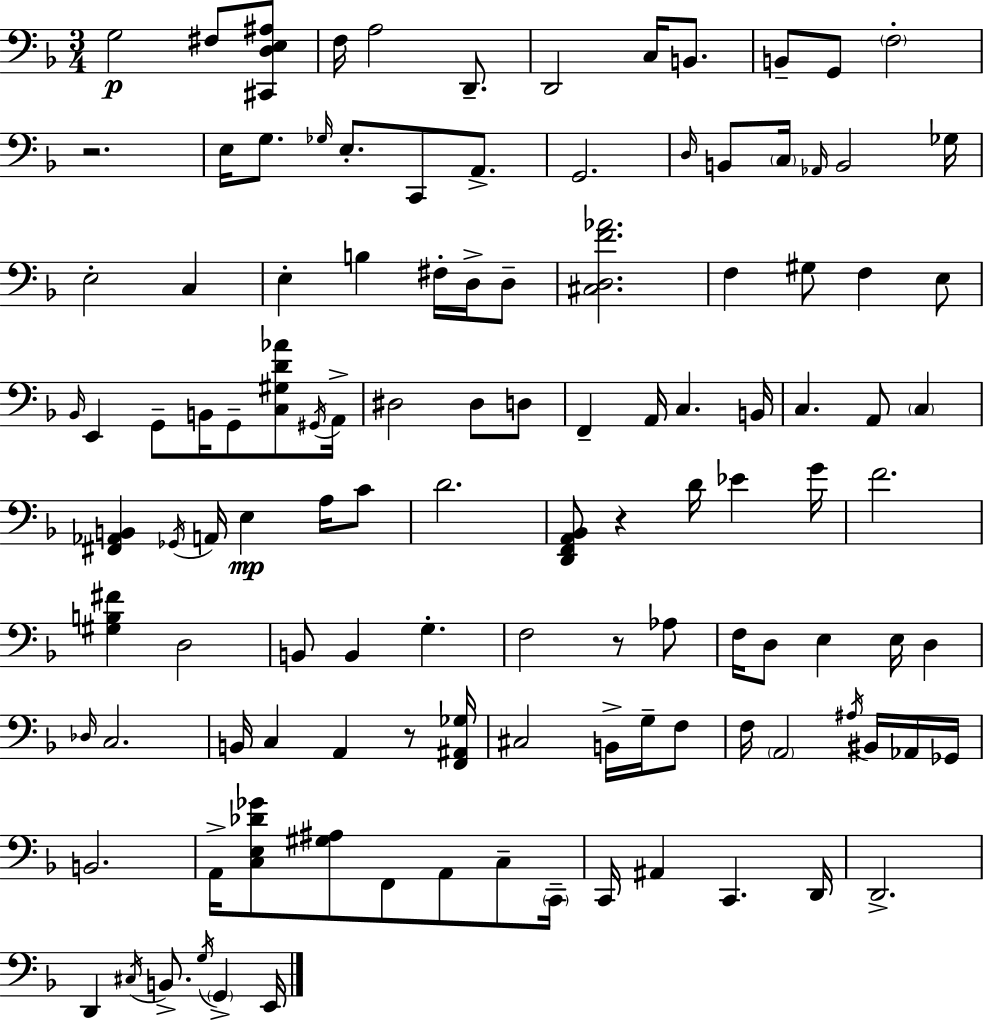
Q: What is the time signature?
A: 3/4